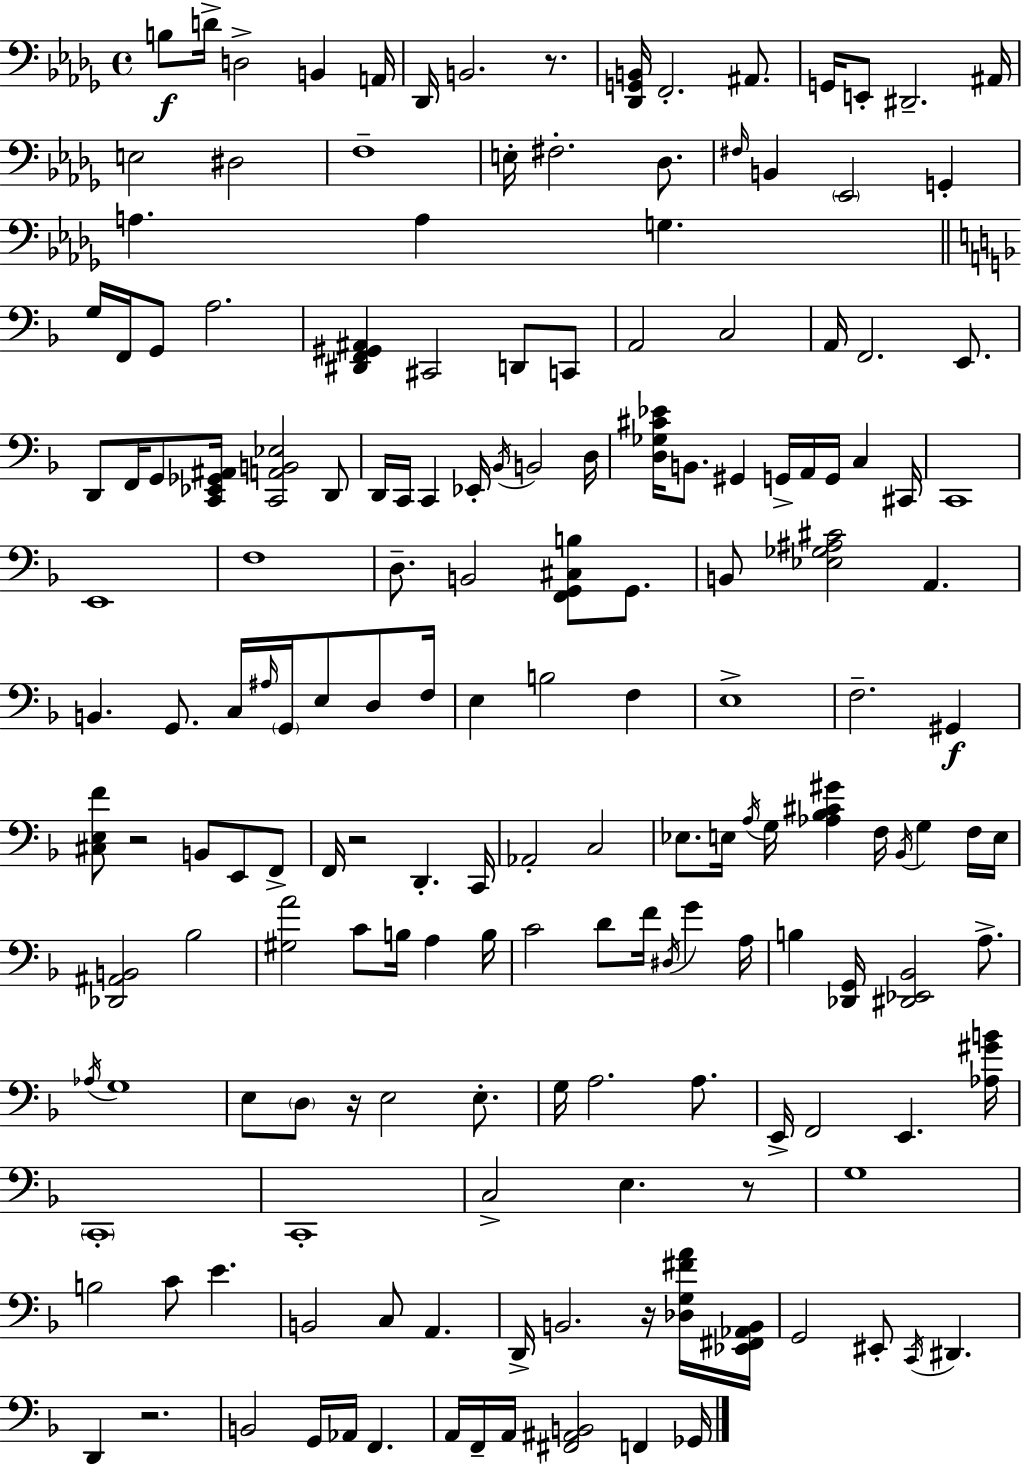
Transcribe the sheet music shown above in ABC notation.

X:1
T:
M:C
L:1/8
K:Bbm clef=bass
!f!=B, !accent!=D/2 !accent!=D,4 =B,,2 =A,,/2 | D,,/2 =B,,6 z3/2 | [D,,=G,,=B,,]/2 .F,,6 ^A,,3/2 | =G,,/2 .=E,, !tenuto!^D,,6 ^A,,/2 |
=E,4 ^D,4 | !tenuto!F,8 | .=E,/2 .^F,6 D,3/2 | {^F,/2} =B,,2 E,,4 .=G,,2 |
=A,3 =A,2 =G,3 ||
K:Dm clef=bass
G,/2 F,,/2 G,, A,6 | [^D,,F,,^G,,^A,,]2 ^C,,4 =D,, =C,, | A,,4 C,4 | A,,/2 F,,6 E,,3/2 |
D,, F,,/2 G,, [C,,_E,,_G,,^A,,]/2 [C,,=A,,=B,,_E,]4 D,, | D,,/2 C,,/2 C,,2 ._E,,/2 {/B,,/2} =B,,4 D,/2 | [D,_G,^C_E]/2 =B,,3/2 ^G,,2 !accent!=G,,/2 A,,/2 =G,,/2 =C,2 ^C,,/2 | C,,8 |
E,,8 | F,8 | !tenuto!D,3/2 =B,,4 [F,,G,,^C,=B,] G,,3/2 | =B,, [_E,_G,^A,^C]4 =A,,3 |
=B,,3 G,,3/2 C,/2 {^A,/2} G,,/2 E, D, F,/2 | E,2 =B,4 F,2 | !accent!E,8 | !tenuto!F,6 !f!^G,,2 |
[^C,E,F] z4 =B,, E,, !accent!F,, | F,,/2 z4 .D,,3 C,,/2 | ._A,,4 C,4 | _E,3/2 =E,/2 {/A,/2} G,/2 [_A,B,^C^G]2 F,/2 {/B,,/2} =G,2 F,/2 =E,/2 |
[_D,,^A,,=B,,]4 _B,4 | [^G,A]4 C =B,/2 A,2 =B,/2 | C4 D F/2 {/^D,/2} G2 A,/2 | =B,2 [_D,,G,,]/2 [^D,,_E,,_B,,]4 !accent!A,3/2 |
{/_A,/2} G,8 | E, D, z/2 E,4 .E,3/2 | G,/2 A,6 A,3/2 | !accent!E,,/2 F,,4 E,,3 [_A,^G=B]/2 |
.C,,8 | .C,,8 | !accent!C,4 E,3 z | G,8 |
=B,4 C E3 | =B,,4 C, A,,3 | !accent!D,,/2 =B,,6 z/2 [_D,G,^FA]/2 [_E,,^F,,_A,,=B,,]/2 | G,,4 .^E,, {/C,,/2} ^D,,3 |
D,,2 z6 | =B,,4 G,,/2 _A,,/2 F,,3 | A,,/2 !tenuto!F,,/2 A,,/2 [^F,,^A,,=B,,]4 =F,,2 _G,,/2 |]